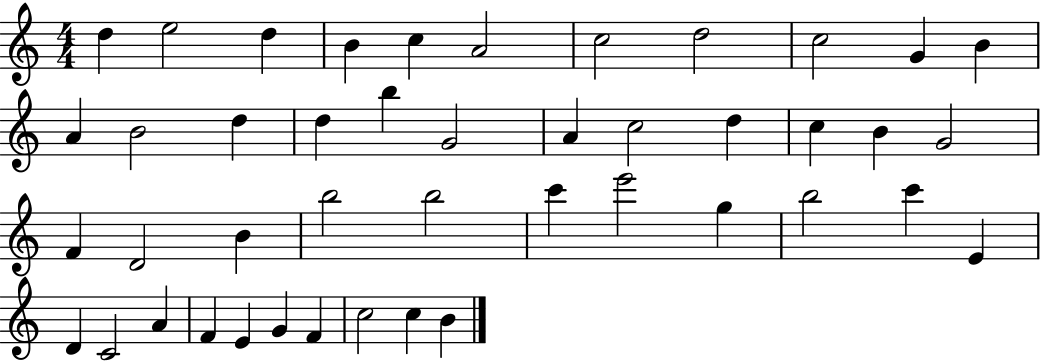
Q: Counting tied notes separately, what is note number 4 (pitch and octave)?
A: B4